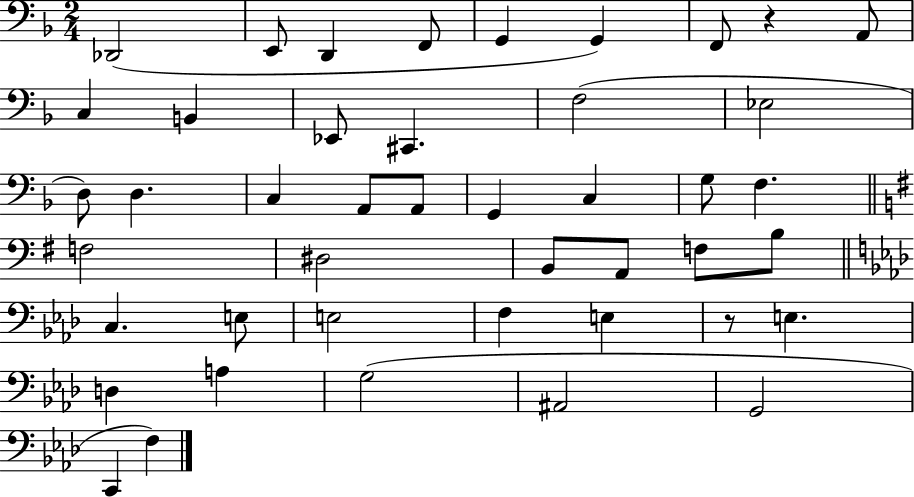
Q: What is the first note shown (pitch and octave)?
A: Db2